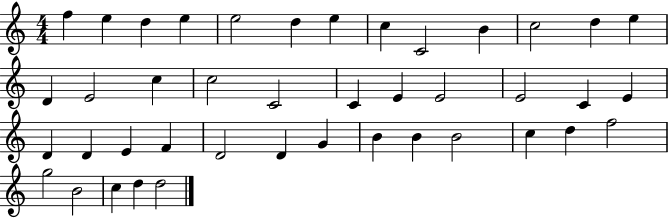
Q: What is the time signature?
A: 4/4